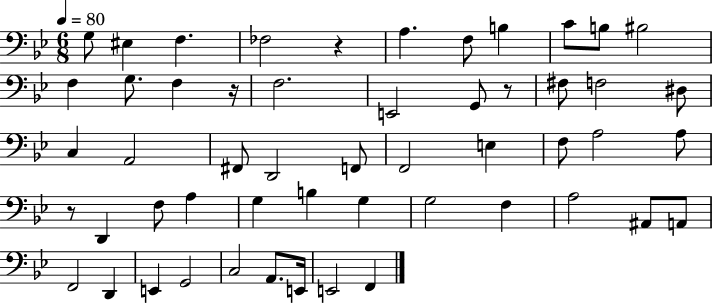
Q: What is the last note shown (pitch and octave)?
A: F2